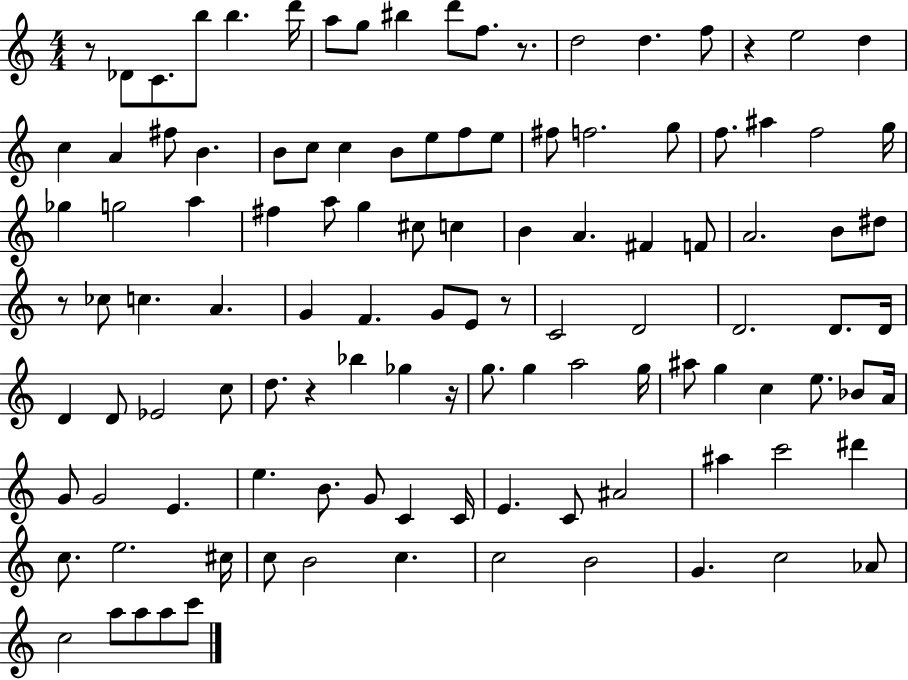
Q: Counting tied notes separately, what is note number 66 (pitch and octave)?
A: Bb5